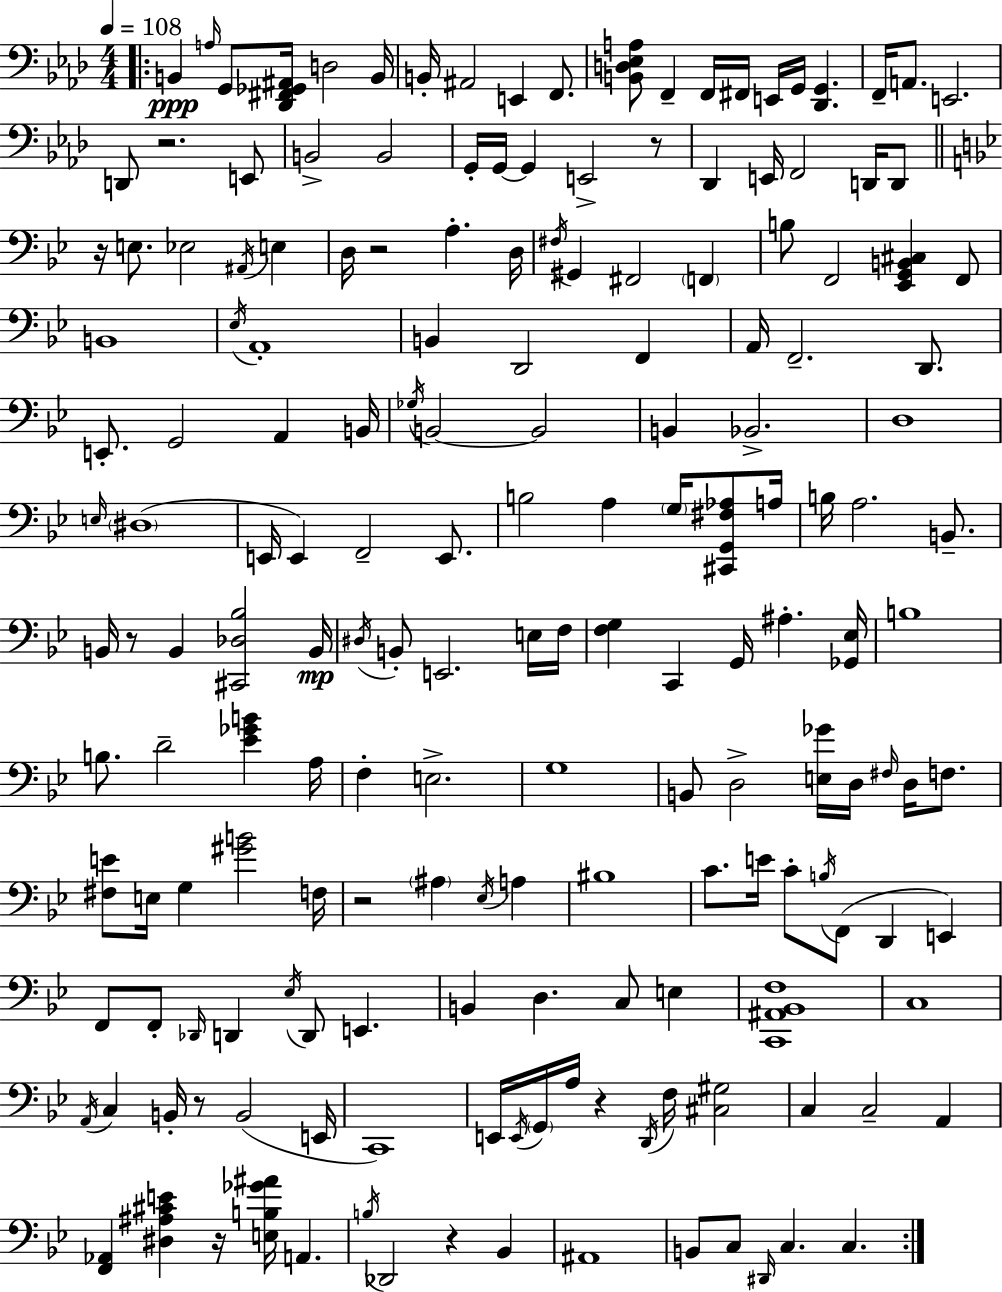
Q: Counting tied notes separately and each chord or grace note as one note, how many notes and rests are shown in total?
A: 178